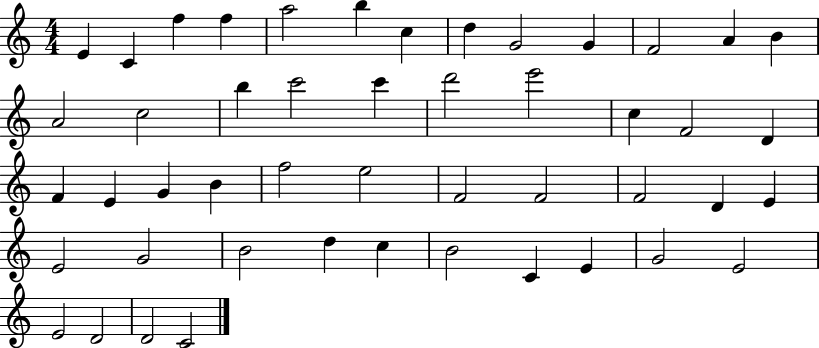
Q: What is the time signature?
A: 4/4